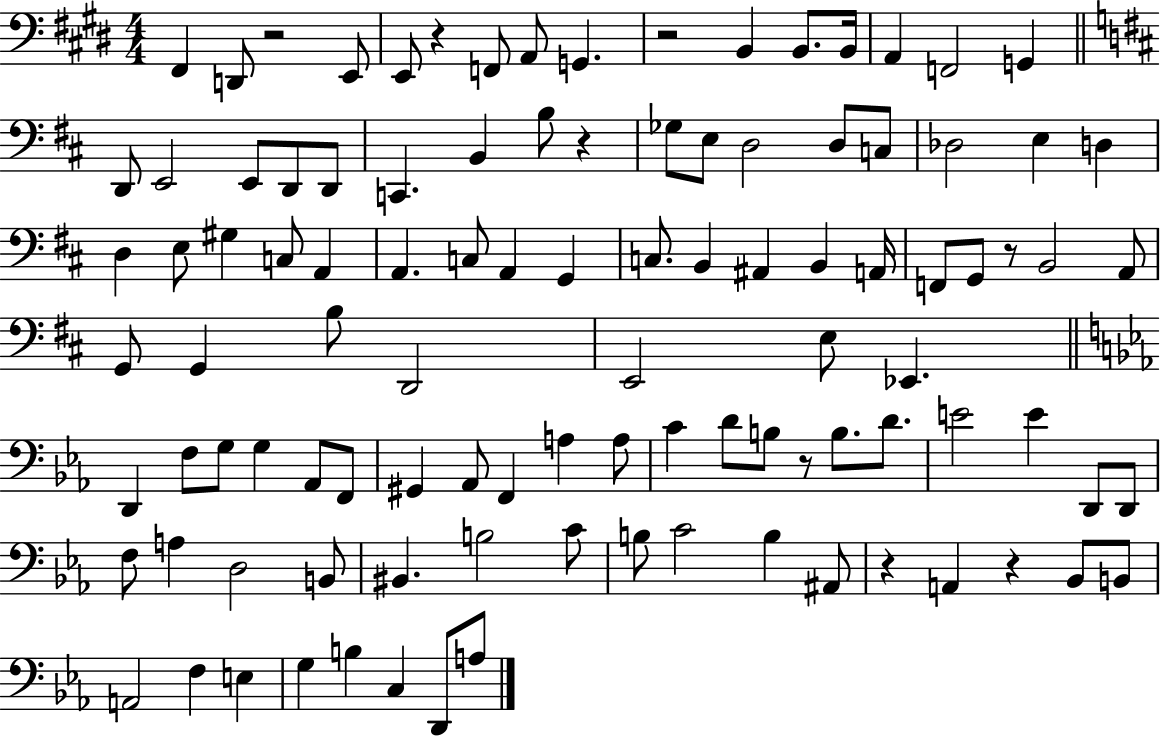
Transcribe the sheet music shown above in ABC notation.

X:1
T:
M:4/4
L:1/8
K:E clef=bass
F,,2 =D,, z4 E,, | E,, z2 =F,, A,, =G,,3 | z4 B,,2 B,,3/2 B,,/2 | A,,2 =F,,4 =G,,2 ||
K:D clef=bass
D,, E,,4 E,, D,, D,, | =C,,3 B,,2 B, z2 | _G, E, D,4 D, =C, | _D,4 E,2 =D,2 |
D,2 E, ^G,2 =C, A,,2 | A,,3 =C, A,,2 G,,2 | =C,3/2 B,,2 ^A,,2 B,,2 =A,,/2 | =F,, G,, z B,,4 A,, |
G,, G,,2 B, D,,4 | E,,4 E, _E,,3 ||
K:Eb clef=bass
D,,2 F, G, G,2 A,, F,, | ^G,,2 A,, F,,2 =A,2 =A, | C2 D =B, z =B,3/2 D3/2 | =E4 =E2 D,, D,, |
F, =A,2 D,4 =B,, | ^B,,3 =B,4 C | =B, C4 =B,2 ^A,, | z2 =A,,2 z2 B,, =B,, |
=A,,4 F,2 =E,2 | G,2 =B,2 C,2 D,, =A, |]